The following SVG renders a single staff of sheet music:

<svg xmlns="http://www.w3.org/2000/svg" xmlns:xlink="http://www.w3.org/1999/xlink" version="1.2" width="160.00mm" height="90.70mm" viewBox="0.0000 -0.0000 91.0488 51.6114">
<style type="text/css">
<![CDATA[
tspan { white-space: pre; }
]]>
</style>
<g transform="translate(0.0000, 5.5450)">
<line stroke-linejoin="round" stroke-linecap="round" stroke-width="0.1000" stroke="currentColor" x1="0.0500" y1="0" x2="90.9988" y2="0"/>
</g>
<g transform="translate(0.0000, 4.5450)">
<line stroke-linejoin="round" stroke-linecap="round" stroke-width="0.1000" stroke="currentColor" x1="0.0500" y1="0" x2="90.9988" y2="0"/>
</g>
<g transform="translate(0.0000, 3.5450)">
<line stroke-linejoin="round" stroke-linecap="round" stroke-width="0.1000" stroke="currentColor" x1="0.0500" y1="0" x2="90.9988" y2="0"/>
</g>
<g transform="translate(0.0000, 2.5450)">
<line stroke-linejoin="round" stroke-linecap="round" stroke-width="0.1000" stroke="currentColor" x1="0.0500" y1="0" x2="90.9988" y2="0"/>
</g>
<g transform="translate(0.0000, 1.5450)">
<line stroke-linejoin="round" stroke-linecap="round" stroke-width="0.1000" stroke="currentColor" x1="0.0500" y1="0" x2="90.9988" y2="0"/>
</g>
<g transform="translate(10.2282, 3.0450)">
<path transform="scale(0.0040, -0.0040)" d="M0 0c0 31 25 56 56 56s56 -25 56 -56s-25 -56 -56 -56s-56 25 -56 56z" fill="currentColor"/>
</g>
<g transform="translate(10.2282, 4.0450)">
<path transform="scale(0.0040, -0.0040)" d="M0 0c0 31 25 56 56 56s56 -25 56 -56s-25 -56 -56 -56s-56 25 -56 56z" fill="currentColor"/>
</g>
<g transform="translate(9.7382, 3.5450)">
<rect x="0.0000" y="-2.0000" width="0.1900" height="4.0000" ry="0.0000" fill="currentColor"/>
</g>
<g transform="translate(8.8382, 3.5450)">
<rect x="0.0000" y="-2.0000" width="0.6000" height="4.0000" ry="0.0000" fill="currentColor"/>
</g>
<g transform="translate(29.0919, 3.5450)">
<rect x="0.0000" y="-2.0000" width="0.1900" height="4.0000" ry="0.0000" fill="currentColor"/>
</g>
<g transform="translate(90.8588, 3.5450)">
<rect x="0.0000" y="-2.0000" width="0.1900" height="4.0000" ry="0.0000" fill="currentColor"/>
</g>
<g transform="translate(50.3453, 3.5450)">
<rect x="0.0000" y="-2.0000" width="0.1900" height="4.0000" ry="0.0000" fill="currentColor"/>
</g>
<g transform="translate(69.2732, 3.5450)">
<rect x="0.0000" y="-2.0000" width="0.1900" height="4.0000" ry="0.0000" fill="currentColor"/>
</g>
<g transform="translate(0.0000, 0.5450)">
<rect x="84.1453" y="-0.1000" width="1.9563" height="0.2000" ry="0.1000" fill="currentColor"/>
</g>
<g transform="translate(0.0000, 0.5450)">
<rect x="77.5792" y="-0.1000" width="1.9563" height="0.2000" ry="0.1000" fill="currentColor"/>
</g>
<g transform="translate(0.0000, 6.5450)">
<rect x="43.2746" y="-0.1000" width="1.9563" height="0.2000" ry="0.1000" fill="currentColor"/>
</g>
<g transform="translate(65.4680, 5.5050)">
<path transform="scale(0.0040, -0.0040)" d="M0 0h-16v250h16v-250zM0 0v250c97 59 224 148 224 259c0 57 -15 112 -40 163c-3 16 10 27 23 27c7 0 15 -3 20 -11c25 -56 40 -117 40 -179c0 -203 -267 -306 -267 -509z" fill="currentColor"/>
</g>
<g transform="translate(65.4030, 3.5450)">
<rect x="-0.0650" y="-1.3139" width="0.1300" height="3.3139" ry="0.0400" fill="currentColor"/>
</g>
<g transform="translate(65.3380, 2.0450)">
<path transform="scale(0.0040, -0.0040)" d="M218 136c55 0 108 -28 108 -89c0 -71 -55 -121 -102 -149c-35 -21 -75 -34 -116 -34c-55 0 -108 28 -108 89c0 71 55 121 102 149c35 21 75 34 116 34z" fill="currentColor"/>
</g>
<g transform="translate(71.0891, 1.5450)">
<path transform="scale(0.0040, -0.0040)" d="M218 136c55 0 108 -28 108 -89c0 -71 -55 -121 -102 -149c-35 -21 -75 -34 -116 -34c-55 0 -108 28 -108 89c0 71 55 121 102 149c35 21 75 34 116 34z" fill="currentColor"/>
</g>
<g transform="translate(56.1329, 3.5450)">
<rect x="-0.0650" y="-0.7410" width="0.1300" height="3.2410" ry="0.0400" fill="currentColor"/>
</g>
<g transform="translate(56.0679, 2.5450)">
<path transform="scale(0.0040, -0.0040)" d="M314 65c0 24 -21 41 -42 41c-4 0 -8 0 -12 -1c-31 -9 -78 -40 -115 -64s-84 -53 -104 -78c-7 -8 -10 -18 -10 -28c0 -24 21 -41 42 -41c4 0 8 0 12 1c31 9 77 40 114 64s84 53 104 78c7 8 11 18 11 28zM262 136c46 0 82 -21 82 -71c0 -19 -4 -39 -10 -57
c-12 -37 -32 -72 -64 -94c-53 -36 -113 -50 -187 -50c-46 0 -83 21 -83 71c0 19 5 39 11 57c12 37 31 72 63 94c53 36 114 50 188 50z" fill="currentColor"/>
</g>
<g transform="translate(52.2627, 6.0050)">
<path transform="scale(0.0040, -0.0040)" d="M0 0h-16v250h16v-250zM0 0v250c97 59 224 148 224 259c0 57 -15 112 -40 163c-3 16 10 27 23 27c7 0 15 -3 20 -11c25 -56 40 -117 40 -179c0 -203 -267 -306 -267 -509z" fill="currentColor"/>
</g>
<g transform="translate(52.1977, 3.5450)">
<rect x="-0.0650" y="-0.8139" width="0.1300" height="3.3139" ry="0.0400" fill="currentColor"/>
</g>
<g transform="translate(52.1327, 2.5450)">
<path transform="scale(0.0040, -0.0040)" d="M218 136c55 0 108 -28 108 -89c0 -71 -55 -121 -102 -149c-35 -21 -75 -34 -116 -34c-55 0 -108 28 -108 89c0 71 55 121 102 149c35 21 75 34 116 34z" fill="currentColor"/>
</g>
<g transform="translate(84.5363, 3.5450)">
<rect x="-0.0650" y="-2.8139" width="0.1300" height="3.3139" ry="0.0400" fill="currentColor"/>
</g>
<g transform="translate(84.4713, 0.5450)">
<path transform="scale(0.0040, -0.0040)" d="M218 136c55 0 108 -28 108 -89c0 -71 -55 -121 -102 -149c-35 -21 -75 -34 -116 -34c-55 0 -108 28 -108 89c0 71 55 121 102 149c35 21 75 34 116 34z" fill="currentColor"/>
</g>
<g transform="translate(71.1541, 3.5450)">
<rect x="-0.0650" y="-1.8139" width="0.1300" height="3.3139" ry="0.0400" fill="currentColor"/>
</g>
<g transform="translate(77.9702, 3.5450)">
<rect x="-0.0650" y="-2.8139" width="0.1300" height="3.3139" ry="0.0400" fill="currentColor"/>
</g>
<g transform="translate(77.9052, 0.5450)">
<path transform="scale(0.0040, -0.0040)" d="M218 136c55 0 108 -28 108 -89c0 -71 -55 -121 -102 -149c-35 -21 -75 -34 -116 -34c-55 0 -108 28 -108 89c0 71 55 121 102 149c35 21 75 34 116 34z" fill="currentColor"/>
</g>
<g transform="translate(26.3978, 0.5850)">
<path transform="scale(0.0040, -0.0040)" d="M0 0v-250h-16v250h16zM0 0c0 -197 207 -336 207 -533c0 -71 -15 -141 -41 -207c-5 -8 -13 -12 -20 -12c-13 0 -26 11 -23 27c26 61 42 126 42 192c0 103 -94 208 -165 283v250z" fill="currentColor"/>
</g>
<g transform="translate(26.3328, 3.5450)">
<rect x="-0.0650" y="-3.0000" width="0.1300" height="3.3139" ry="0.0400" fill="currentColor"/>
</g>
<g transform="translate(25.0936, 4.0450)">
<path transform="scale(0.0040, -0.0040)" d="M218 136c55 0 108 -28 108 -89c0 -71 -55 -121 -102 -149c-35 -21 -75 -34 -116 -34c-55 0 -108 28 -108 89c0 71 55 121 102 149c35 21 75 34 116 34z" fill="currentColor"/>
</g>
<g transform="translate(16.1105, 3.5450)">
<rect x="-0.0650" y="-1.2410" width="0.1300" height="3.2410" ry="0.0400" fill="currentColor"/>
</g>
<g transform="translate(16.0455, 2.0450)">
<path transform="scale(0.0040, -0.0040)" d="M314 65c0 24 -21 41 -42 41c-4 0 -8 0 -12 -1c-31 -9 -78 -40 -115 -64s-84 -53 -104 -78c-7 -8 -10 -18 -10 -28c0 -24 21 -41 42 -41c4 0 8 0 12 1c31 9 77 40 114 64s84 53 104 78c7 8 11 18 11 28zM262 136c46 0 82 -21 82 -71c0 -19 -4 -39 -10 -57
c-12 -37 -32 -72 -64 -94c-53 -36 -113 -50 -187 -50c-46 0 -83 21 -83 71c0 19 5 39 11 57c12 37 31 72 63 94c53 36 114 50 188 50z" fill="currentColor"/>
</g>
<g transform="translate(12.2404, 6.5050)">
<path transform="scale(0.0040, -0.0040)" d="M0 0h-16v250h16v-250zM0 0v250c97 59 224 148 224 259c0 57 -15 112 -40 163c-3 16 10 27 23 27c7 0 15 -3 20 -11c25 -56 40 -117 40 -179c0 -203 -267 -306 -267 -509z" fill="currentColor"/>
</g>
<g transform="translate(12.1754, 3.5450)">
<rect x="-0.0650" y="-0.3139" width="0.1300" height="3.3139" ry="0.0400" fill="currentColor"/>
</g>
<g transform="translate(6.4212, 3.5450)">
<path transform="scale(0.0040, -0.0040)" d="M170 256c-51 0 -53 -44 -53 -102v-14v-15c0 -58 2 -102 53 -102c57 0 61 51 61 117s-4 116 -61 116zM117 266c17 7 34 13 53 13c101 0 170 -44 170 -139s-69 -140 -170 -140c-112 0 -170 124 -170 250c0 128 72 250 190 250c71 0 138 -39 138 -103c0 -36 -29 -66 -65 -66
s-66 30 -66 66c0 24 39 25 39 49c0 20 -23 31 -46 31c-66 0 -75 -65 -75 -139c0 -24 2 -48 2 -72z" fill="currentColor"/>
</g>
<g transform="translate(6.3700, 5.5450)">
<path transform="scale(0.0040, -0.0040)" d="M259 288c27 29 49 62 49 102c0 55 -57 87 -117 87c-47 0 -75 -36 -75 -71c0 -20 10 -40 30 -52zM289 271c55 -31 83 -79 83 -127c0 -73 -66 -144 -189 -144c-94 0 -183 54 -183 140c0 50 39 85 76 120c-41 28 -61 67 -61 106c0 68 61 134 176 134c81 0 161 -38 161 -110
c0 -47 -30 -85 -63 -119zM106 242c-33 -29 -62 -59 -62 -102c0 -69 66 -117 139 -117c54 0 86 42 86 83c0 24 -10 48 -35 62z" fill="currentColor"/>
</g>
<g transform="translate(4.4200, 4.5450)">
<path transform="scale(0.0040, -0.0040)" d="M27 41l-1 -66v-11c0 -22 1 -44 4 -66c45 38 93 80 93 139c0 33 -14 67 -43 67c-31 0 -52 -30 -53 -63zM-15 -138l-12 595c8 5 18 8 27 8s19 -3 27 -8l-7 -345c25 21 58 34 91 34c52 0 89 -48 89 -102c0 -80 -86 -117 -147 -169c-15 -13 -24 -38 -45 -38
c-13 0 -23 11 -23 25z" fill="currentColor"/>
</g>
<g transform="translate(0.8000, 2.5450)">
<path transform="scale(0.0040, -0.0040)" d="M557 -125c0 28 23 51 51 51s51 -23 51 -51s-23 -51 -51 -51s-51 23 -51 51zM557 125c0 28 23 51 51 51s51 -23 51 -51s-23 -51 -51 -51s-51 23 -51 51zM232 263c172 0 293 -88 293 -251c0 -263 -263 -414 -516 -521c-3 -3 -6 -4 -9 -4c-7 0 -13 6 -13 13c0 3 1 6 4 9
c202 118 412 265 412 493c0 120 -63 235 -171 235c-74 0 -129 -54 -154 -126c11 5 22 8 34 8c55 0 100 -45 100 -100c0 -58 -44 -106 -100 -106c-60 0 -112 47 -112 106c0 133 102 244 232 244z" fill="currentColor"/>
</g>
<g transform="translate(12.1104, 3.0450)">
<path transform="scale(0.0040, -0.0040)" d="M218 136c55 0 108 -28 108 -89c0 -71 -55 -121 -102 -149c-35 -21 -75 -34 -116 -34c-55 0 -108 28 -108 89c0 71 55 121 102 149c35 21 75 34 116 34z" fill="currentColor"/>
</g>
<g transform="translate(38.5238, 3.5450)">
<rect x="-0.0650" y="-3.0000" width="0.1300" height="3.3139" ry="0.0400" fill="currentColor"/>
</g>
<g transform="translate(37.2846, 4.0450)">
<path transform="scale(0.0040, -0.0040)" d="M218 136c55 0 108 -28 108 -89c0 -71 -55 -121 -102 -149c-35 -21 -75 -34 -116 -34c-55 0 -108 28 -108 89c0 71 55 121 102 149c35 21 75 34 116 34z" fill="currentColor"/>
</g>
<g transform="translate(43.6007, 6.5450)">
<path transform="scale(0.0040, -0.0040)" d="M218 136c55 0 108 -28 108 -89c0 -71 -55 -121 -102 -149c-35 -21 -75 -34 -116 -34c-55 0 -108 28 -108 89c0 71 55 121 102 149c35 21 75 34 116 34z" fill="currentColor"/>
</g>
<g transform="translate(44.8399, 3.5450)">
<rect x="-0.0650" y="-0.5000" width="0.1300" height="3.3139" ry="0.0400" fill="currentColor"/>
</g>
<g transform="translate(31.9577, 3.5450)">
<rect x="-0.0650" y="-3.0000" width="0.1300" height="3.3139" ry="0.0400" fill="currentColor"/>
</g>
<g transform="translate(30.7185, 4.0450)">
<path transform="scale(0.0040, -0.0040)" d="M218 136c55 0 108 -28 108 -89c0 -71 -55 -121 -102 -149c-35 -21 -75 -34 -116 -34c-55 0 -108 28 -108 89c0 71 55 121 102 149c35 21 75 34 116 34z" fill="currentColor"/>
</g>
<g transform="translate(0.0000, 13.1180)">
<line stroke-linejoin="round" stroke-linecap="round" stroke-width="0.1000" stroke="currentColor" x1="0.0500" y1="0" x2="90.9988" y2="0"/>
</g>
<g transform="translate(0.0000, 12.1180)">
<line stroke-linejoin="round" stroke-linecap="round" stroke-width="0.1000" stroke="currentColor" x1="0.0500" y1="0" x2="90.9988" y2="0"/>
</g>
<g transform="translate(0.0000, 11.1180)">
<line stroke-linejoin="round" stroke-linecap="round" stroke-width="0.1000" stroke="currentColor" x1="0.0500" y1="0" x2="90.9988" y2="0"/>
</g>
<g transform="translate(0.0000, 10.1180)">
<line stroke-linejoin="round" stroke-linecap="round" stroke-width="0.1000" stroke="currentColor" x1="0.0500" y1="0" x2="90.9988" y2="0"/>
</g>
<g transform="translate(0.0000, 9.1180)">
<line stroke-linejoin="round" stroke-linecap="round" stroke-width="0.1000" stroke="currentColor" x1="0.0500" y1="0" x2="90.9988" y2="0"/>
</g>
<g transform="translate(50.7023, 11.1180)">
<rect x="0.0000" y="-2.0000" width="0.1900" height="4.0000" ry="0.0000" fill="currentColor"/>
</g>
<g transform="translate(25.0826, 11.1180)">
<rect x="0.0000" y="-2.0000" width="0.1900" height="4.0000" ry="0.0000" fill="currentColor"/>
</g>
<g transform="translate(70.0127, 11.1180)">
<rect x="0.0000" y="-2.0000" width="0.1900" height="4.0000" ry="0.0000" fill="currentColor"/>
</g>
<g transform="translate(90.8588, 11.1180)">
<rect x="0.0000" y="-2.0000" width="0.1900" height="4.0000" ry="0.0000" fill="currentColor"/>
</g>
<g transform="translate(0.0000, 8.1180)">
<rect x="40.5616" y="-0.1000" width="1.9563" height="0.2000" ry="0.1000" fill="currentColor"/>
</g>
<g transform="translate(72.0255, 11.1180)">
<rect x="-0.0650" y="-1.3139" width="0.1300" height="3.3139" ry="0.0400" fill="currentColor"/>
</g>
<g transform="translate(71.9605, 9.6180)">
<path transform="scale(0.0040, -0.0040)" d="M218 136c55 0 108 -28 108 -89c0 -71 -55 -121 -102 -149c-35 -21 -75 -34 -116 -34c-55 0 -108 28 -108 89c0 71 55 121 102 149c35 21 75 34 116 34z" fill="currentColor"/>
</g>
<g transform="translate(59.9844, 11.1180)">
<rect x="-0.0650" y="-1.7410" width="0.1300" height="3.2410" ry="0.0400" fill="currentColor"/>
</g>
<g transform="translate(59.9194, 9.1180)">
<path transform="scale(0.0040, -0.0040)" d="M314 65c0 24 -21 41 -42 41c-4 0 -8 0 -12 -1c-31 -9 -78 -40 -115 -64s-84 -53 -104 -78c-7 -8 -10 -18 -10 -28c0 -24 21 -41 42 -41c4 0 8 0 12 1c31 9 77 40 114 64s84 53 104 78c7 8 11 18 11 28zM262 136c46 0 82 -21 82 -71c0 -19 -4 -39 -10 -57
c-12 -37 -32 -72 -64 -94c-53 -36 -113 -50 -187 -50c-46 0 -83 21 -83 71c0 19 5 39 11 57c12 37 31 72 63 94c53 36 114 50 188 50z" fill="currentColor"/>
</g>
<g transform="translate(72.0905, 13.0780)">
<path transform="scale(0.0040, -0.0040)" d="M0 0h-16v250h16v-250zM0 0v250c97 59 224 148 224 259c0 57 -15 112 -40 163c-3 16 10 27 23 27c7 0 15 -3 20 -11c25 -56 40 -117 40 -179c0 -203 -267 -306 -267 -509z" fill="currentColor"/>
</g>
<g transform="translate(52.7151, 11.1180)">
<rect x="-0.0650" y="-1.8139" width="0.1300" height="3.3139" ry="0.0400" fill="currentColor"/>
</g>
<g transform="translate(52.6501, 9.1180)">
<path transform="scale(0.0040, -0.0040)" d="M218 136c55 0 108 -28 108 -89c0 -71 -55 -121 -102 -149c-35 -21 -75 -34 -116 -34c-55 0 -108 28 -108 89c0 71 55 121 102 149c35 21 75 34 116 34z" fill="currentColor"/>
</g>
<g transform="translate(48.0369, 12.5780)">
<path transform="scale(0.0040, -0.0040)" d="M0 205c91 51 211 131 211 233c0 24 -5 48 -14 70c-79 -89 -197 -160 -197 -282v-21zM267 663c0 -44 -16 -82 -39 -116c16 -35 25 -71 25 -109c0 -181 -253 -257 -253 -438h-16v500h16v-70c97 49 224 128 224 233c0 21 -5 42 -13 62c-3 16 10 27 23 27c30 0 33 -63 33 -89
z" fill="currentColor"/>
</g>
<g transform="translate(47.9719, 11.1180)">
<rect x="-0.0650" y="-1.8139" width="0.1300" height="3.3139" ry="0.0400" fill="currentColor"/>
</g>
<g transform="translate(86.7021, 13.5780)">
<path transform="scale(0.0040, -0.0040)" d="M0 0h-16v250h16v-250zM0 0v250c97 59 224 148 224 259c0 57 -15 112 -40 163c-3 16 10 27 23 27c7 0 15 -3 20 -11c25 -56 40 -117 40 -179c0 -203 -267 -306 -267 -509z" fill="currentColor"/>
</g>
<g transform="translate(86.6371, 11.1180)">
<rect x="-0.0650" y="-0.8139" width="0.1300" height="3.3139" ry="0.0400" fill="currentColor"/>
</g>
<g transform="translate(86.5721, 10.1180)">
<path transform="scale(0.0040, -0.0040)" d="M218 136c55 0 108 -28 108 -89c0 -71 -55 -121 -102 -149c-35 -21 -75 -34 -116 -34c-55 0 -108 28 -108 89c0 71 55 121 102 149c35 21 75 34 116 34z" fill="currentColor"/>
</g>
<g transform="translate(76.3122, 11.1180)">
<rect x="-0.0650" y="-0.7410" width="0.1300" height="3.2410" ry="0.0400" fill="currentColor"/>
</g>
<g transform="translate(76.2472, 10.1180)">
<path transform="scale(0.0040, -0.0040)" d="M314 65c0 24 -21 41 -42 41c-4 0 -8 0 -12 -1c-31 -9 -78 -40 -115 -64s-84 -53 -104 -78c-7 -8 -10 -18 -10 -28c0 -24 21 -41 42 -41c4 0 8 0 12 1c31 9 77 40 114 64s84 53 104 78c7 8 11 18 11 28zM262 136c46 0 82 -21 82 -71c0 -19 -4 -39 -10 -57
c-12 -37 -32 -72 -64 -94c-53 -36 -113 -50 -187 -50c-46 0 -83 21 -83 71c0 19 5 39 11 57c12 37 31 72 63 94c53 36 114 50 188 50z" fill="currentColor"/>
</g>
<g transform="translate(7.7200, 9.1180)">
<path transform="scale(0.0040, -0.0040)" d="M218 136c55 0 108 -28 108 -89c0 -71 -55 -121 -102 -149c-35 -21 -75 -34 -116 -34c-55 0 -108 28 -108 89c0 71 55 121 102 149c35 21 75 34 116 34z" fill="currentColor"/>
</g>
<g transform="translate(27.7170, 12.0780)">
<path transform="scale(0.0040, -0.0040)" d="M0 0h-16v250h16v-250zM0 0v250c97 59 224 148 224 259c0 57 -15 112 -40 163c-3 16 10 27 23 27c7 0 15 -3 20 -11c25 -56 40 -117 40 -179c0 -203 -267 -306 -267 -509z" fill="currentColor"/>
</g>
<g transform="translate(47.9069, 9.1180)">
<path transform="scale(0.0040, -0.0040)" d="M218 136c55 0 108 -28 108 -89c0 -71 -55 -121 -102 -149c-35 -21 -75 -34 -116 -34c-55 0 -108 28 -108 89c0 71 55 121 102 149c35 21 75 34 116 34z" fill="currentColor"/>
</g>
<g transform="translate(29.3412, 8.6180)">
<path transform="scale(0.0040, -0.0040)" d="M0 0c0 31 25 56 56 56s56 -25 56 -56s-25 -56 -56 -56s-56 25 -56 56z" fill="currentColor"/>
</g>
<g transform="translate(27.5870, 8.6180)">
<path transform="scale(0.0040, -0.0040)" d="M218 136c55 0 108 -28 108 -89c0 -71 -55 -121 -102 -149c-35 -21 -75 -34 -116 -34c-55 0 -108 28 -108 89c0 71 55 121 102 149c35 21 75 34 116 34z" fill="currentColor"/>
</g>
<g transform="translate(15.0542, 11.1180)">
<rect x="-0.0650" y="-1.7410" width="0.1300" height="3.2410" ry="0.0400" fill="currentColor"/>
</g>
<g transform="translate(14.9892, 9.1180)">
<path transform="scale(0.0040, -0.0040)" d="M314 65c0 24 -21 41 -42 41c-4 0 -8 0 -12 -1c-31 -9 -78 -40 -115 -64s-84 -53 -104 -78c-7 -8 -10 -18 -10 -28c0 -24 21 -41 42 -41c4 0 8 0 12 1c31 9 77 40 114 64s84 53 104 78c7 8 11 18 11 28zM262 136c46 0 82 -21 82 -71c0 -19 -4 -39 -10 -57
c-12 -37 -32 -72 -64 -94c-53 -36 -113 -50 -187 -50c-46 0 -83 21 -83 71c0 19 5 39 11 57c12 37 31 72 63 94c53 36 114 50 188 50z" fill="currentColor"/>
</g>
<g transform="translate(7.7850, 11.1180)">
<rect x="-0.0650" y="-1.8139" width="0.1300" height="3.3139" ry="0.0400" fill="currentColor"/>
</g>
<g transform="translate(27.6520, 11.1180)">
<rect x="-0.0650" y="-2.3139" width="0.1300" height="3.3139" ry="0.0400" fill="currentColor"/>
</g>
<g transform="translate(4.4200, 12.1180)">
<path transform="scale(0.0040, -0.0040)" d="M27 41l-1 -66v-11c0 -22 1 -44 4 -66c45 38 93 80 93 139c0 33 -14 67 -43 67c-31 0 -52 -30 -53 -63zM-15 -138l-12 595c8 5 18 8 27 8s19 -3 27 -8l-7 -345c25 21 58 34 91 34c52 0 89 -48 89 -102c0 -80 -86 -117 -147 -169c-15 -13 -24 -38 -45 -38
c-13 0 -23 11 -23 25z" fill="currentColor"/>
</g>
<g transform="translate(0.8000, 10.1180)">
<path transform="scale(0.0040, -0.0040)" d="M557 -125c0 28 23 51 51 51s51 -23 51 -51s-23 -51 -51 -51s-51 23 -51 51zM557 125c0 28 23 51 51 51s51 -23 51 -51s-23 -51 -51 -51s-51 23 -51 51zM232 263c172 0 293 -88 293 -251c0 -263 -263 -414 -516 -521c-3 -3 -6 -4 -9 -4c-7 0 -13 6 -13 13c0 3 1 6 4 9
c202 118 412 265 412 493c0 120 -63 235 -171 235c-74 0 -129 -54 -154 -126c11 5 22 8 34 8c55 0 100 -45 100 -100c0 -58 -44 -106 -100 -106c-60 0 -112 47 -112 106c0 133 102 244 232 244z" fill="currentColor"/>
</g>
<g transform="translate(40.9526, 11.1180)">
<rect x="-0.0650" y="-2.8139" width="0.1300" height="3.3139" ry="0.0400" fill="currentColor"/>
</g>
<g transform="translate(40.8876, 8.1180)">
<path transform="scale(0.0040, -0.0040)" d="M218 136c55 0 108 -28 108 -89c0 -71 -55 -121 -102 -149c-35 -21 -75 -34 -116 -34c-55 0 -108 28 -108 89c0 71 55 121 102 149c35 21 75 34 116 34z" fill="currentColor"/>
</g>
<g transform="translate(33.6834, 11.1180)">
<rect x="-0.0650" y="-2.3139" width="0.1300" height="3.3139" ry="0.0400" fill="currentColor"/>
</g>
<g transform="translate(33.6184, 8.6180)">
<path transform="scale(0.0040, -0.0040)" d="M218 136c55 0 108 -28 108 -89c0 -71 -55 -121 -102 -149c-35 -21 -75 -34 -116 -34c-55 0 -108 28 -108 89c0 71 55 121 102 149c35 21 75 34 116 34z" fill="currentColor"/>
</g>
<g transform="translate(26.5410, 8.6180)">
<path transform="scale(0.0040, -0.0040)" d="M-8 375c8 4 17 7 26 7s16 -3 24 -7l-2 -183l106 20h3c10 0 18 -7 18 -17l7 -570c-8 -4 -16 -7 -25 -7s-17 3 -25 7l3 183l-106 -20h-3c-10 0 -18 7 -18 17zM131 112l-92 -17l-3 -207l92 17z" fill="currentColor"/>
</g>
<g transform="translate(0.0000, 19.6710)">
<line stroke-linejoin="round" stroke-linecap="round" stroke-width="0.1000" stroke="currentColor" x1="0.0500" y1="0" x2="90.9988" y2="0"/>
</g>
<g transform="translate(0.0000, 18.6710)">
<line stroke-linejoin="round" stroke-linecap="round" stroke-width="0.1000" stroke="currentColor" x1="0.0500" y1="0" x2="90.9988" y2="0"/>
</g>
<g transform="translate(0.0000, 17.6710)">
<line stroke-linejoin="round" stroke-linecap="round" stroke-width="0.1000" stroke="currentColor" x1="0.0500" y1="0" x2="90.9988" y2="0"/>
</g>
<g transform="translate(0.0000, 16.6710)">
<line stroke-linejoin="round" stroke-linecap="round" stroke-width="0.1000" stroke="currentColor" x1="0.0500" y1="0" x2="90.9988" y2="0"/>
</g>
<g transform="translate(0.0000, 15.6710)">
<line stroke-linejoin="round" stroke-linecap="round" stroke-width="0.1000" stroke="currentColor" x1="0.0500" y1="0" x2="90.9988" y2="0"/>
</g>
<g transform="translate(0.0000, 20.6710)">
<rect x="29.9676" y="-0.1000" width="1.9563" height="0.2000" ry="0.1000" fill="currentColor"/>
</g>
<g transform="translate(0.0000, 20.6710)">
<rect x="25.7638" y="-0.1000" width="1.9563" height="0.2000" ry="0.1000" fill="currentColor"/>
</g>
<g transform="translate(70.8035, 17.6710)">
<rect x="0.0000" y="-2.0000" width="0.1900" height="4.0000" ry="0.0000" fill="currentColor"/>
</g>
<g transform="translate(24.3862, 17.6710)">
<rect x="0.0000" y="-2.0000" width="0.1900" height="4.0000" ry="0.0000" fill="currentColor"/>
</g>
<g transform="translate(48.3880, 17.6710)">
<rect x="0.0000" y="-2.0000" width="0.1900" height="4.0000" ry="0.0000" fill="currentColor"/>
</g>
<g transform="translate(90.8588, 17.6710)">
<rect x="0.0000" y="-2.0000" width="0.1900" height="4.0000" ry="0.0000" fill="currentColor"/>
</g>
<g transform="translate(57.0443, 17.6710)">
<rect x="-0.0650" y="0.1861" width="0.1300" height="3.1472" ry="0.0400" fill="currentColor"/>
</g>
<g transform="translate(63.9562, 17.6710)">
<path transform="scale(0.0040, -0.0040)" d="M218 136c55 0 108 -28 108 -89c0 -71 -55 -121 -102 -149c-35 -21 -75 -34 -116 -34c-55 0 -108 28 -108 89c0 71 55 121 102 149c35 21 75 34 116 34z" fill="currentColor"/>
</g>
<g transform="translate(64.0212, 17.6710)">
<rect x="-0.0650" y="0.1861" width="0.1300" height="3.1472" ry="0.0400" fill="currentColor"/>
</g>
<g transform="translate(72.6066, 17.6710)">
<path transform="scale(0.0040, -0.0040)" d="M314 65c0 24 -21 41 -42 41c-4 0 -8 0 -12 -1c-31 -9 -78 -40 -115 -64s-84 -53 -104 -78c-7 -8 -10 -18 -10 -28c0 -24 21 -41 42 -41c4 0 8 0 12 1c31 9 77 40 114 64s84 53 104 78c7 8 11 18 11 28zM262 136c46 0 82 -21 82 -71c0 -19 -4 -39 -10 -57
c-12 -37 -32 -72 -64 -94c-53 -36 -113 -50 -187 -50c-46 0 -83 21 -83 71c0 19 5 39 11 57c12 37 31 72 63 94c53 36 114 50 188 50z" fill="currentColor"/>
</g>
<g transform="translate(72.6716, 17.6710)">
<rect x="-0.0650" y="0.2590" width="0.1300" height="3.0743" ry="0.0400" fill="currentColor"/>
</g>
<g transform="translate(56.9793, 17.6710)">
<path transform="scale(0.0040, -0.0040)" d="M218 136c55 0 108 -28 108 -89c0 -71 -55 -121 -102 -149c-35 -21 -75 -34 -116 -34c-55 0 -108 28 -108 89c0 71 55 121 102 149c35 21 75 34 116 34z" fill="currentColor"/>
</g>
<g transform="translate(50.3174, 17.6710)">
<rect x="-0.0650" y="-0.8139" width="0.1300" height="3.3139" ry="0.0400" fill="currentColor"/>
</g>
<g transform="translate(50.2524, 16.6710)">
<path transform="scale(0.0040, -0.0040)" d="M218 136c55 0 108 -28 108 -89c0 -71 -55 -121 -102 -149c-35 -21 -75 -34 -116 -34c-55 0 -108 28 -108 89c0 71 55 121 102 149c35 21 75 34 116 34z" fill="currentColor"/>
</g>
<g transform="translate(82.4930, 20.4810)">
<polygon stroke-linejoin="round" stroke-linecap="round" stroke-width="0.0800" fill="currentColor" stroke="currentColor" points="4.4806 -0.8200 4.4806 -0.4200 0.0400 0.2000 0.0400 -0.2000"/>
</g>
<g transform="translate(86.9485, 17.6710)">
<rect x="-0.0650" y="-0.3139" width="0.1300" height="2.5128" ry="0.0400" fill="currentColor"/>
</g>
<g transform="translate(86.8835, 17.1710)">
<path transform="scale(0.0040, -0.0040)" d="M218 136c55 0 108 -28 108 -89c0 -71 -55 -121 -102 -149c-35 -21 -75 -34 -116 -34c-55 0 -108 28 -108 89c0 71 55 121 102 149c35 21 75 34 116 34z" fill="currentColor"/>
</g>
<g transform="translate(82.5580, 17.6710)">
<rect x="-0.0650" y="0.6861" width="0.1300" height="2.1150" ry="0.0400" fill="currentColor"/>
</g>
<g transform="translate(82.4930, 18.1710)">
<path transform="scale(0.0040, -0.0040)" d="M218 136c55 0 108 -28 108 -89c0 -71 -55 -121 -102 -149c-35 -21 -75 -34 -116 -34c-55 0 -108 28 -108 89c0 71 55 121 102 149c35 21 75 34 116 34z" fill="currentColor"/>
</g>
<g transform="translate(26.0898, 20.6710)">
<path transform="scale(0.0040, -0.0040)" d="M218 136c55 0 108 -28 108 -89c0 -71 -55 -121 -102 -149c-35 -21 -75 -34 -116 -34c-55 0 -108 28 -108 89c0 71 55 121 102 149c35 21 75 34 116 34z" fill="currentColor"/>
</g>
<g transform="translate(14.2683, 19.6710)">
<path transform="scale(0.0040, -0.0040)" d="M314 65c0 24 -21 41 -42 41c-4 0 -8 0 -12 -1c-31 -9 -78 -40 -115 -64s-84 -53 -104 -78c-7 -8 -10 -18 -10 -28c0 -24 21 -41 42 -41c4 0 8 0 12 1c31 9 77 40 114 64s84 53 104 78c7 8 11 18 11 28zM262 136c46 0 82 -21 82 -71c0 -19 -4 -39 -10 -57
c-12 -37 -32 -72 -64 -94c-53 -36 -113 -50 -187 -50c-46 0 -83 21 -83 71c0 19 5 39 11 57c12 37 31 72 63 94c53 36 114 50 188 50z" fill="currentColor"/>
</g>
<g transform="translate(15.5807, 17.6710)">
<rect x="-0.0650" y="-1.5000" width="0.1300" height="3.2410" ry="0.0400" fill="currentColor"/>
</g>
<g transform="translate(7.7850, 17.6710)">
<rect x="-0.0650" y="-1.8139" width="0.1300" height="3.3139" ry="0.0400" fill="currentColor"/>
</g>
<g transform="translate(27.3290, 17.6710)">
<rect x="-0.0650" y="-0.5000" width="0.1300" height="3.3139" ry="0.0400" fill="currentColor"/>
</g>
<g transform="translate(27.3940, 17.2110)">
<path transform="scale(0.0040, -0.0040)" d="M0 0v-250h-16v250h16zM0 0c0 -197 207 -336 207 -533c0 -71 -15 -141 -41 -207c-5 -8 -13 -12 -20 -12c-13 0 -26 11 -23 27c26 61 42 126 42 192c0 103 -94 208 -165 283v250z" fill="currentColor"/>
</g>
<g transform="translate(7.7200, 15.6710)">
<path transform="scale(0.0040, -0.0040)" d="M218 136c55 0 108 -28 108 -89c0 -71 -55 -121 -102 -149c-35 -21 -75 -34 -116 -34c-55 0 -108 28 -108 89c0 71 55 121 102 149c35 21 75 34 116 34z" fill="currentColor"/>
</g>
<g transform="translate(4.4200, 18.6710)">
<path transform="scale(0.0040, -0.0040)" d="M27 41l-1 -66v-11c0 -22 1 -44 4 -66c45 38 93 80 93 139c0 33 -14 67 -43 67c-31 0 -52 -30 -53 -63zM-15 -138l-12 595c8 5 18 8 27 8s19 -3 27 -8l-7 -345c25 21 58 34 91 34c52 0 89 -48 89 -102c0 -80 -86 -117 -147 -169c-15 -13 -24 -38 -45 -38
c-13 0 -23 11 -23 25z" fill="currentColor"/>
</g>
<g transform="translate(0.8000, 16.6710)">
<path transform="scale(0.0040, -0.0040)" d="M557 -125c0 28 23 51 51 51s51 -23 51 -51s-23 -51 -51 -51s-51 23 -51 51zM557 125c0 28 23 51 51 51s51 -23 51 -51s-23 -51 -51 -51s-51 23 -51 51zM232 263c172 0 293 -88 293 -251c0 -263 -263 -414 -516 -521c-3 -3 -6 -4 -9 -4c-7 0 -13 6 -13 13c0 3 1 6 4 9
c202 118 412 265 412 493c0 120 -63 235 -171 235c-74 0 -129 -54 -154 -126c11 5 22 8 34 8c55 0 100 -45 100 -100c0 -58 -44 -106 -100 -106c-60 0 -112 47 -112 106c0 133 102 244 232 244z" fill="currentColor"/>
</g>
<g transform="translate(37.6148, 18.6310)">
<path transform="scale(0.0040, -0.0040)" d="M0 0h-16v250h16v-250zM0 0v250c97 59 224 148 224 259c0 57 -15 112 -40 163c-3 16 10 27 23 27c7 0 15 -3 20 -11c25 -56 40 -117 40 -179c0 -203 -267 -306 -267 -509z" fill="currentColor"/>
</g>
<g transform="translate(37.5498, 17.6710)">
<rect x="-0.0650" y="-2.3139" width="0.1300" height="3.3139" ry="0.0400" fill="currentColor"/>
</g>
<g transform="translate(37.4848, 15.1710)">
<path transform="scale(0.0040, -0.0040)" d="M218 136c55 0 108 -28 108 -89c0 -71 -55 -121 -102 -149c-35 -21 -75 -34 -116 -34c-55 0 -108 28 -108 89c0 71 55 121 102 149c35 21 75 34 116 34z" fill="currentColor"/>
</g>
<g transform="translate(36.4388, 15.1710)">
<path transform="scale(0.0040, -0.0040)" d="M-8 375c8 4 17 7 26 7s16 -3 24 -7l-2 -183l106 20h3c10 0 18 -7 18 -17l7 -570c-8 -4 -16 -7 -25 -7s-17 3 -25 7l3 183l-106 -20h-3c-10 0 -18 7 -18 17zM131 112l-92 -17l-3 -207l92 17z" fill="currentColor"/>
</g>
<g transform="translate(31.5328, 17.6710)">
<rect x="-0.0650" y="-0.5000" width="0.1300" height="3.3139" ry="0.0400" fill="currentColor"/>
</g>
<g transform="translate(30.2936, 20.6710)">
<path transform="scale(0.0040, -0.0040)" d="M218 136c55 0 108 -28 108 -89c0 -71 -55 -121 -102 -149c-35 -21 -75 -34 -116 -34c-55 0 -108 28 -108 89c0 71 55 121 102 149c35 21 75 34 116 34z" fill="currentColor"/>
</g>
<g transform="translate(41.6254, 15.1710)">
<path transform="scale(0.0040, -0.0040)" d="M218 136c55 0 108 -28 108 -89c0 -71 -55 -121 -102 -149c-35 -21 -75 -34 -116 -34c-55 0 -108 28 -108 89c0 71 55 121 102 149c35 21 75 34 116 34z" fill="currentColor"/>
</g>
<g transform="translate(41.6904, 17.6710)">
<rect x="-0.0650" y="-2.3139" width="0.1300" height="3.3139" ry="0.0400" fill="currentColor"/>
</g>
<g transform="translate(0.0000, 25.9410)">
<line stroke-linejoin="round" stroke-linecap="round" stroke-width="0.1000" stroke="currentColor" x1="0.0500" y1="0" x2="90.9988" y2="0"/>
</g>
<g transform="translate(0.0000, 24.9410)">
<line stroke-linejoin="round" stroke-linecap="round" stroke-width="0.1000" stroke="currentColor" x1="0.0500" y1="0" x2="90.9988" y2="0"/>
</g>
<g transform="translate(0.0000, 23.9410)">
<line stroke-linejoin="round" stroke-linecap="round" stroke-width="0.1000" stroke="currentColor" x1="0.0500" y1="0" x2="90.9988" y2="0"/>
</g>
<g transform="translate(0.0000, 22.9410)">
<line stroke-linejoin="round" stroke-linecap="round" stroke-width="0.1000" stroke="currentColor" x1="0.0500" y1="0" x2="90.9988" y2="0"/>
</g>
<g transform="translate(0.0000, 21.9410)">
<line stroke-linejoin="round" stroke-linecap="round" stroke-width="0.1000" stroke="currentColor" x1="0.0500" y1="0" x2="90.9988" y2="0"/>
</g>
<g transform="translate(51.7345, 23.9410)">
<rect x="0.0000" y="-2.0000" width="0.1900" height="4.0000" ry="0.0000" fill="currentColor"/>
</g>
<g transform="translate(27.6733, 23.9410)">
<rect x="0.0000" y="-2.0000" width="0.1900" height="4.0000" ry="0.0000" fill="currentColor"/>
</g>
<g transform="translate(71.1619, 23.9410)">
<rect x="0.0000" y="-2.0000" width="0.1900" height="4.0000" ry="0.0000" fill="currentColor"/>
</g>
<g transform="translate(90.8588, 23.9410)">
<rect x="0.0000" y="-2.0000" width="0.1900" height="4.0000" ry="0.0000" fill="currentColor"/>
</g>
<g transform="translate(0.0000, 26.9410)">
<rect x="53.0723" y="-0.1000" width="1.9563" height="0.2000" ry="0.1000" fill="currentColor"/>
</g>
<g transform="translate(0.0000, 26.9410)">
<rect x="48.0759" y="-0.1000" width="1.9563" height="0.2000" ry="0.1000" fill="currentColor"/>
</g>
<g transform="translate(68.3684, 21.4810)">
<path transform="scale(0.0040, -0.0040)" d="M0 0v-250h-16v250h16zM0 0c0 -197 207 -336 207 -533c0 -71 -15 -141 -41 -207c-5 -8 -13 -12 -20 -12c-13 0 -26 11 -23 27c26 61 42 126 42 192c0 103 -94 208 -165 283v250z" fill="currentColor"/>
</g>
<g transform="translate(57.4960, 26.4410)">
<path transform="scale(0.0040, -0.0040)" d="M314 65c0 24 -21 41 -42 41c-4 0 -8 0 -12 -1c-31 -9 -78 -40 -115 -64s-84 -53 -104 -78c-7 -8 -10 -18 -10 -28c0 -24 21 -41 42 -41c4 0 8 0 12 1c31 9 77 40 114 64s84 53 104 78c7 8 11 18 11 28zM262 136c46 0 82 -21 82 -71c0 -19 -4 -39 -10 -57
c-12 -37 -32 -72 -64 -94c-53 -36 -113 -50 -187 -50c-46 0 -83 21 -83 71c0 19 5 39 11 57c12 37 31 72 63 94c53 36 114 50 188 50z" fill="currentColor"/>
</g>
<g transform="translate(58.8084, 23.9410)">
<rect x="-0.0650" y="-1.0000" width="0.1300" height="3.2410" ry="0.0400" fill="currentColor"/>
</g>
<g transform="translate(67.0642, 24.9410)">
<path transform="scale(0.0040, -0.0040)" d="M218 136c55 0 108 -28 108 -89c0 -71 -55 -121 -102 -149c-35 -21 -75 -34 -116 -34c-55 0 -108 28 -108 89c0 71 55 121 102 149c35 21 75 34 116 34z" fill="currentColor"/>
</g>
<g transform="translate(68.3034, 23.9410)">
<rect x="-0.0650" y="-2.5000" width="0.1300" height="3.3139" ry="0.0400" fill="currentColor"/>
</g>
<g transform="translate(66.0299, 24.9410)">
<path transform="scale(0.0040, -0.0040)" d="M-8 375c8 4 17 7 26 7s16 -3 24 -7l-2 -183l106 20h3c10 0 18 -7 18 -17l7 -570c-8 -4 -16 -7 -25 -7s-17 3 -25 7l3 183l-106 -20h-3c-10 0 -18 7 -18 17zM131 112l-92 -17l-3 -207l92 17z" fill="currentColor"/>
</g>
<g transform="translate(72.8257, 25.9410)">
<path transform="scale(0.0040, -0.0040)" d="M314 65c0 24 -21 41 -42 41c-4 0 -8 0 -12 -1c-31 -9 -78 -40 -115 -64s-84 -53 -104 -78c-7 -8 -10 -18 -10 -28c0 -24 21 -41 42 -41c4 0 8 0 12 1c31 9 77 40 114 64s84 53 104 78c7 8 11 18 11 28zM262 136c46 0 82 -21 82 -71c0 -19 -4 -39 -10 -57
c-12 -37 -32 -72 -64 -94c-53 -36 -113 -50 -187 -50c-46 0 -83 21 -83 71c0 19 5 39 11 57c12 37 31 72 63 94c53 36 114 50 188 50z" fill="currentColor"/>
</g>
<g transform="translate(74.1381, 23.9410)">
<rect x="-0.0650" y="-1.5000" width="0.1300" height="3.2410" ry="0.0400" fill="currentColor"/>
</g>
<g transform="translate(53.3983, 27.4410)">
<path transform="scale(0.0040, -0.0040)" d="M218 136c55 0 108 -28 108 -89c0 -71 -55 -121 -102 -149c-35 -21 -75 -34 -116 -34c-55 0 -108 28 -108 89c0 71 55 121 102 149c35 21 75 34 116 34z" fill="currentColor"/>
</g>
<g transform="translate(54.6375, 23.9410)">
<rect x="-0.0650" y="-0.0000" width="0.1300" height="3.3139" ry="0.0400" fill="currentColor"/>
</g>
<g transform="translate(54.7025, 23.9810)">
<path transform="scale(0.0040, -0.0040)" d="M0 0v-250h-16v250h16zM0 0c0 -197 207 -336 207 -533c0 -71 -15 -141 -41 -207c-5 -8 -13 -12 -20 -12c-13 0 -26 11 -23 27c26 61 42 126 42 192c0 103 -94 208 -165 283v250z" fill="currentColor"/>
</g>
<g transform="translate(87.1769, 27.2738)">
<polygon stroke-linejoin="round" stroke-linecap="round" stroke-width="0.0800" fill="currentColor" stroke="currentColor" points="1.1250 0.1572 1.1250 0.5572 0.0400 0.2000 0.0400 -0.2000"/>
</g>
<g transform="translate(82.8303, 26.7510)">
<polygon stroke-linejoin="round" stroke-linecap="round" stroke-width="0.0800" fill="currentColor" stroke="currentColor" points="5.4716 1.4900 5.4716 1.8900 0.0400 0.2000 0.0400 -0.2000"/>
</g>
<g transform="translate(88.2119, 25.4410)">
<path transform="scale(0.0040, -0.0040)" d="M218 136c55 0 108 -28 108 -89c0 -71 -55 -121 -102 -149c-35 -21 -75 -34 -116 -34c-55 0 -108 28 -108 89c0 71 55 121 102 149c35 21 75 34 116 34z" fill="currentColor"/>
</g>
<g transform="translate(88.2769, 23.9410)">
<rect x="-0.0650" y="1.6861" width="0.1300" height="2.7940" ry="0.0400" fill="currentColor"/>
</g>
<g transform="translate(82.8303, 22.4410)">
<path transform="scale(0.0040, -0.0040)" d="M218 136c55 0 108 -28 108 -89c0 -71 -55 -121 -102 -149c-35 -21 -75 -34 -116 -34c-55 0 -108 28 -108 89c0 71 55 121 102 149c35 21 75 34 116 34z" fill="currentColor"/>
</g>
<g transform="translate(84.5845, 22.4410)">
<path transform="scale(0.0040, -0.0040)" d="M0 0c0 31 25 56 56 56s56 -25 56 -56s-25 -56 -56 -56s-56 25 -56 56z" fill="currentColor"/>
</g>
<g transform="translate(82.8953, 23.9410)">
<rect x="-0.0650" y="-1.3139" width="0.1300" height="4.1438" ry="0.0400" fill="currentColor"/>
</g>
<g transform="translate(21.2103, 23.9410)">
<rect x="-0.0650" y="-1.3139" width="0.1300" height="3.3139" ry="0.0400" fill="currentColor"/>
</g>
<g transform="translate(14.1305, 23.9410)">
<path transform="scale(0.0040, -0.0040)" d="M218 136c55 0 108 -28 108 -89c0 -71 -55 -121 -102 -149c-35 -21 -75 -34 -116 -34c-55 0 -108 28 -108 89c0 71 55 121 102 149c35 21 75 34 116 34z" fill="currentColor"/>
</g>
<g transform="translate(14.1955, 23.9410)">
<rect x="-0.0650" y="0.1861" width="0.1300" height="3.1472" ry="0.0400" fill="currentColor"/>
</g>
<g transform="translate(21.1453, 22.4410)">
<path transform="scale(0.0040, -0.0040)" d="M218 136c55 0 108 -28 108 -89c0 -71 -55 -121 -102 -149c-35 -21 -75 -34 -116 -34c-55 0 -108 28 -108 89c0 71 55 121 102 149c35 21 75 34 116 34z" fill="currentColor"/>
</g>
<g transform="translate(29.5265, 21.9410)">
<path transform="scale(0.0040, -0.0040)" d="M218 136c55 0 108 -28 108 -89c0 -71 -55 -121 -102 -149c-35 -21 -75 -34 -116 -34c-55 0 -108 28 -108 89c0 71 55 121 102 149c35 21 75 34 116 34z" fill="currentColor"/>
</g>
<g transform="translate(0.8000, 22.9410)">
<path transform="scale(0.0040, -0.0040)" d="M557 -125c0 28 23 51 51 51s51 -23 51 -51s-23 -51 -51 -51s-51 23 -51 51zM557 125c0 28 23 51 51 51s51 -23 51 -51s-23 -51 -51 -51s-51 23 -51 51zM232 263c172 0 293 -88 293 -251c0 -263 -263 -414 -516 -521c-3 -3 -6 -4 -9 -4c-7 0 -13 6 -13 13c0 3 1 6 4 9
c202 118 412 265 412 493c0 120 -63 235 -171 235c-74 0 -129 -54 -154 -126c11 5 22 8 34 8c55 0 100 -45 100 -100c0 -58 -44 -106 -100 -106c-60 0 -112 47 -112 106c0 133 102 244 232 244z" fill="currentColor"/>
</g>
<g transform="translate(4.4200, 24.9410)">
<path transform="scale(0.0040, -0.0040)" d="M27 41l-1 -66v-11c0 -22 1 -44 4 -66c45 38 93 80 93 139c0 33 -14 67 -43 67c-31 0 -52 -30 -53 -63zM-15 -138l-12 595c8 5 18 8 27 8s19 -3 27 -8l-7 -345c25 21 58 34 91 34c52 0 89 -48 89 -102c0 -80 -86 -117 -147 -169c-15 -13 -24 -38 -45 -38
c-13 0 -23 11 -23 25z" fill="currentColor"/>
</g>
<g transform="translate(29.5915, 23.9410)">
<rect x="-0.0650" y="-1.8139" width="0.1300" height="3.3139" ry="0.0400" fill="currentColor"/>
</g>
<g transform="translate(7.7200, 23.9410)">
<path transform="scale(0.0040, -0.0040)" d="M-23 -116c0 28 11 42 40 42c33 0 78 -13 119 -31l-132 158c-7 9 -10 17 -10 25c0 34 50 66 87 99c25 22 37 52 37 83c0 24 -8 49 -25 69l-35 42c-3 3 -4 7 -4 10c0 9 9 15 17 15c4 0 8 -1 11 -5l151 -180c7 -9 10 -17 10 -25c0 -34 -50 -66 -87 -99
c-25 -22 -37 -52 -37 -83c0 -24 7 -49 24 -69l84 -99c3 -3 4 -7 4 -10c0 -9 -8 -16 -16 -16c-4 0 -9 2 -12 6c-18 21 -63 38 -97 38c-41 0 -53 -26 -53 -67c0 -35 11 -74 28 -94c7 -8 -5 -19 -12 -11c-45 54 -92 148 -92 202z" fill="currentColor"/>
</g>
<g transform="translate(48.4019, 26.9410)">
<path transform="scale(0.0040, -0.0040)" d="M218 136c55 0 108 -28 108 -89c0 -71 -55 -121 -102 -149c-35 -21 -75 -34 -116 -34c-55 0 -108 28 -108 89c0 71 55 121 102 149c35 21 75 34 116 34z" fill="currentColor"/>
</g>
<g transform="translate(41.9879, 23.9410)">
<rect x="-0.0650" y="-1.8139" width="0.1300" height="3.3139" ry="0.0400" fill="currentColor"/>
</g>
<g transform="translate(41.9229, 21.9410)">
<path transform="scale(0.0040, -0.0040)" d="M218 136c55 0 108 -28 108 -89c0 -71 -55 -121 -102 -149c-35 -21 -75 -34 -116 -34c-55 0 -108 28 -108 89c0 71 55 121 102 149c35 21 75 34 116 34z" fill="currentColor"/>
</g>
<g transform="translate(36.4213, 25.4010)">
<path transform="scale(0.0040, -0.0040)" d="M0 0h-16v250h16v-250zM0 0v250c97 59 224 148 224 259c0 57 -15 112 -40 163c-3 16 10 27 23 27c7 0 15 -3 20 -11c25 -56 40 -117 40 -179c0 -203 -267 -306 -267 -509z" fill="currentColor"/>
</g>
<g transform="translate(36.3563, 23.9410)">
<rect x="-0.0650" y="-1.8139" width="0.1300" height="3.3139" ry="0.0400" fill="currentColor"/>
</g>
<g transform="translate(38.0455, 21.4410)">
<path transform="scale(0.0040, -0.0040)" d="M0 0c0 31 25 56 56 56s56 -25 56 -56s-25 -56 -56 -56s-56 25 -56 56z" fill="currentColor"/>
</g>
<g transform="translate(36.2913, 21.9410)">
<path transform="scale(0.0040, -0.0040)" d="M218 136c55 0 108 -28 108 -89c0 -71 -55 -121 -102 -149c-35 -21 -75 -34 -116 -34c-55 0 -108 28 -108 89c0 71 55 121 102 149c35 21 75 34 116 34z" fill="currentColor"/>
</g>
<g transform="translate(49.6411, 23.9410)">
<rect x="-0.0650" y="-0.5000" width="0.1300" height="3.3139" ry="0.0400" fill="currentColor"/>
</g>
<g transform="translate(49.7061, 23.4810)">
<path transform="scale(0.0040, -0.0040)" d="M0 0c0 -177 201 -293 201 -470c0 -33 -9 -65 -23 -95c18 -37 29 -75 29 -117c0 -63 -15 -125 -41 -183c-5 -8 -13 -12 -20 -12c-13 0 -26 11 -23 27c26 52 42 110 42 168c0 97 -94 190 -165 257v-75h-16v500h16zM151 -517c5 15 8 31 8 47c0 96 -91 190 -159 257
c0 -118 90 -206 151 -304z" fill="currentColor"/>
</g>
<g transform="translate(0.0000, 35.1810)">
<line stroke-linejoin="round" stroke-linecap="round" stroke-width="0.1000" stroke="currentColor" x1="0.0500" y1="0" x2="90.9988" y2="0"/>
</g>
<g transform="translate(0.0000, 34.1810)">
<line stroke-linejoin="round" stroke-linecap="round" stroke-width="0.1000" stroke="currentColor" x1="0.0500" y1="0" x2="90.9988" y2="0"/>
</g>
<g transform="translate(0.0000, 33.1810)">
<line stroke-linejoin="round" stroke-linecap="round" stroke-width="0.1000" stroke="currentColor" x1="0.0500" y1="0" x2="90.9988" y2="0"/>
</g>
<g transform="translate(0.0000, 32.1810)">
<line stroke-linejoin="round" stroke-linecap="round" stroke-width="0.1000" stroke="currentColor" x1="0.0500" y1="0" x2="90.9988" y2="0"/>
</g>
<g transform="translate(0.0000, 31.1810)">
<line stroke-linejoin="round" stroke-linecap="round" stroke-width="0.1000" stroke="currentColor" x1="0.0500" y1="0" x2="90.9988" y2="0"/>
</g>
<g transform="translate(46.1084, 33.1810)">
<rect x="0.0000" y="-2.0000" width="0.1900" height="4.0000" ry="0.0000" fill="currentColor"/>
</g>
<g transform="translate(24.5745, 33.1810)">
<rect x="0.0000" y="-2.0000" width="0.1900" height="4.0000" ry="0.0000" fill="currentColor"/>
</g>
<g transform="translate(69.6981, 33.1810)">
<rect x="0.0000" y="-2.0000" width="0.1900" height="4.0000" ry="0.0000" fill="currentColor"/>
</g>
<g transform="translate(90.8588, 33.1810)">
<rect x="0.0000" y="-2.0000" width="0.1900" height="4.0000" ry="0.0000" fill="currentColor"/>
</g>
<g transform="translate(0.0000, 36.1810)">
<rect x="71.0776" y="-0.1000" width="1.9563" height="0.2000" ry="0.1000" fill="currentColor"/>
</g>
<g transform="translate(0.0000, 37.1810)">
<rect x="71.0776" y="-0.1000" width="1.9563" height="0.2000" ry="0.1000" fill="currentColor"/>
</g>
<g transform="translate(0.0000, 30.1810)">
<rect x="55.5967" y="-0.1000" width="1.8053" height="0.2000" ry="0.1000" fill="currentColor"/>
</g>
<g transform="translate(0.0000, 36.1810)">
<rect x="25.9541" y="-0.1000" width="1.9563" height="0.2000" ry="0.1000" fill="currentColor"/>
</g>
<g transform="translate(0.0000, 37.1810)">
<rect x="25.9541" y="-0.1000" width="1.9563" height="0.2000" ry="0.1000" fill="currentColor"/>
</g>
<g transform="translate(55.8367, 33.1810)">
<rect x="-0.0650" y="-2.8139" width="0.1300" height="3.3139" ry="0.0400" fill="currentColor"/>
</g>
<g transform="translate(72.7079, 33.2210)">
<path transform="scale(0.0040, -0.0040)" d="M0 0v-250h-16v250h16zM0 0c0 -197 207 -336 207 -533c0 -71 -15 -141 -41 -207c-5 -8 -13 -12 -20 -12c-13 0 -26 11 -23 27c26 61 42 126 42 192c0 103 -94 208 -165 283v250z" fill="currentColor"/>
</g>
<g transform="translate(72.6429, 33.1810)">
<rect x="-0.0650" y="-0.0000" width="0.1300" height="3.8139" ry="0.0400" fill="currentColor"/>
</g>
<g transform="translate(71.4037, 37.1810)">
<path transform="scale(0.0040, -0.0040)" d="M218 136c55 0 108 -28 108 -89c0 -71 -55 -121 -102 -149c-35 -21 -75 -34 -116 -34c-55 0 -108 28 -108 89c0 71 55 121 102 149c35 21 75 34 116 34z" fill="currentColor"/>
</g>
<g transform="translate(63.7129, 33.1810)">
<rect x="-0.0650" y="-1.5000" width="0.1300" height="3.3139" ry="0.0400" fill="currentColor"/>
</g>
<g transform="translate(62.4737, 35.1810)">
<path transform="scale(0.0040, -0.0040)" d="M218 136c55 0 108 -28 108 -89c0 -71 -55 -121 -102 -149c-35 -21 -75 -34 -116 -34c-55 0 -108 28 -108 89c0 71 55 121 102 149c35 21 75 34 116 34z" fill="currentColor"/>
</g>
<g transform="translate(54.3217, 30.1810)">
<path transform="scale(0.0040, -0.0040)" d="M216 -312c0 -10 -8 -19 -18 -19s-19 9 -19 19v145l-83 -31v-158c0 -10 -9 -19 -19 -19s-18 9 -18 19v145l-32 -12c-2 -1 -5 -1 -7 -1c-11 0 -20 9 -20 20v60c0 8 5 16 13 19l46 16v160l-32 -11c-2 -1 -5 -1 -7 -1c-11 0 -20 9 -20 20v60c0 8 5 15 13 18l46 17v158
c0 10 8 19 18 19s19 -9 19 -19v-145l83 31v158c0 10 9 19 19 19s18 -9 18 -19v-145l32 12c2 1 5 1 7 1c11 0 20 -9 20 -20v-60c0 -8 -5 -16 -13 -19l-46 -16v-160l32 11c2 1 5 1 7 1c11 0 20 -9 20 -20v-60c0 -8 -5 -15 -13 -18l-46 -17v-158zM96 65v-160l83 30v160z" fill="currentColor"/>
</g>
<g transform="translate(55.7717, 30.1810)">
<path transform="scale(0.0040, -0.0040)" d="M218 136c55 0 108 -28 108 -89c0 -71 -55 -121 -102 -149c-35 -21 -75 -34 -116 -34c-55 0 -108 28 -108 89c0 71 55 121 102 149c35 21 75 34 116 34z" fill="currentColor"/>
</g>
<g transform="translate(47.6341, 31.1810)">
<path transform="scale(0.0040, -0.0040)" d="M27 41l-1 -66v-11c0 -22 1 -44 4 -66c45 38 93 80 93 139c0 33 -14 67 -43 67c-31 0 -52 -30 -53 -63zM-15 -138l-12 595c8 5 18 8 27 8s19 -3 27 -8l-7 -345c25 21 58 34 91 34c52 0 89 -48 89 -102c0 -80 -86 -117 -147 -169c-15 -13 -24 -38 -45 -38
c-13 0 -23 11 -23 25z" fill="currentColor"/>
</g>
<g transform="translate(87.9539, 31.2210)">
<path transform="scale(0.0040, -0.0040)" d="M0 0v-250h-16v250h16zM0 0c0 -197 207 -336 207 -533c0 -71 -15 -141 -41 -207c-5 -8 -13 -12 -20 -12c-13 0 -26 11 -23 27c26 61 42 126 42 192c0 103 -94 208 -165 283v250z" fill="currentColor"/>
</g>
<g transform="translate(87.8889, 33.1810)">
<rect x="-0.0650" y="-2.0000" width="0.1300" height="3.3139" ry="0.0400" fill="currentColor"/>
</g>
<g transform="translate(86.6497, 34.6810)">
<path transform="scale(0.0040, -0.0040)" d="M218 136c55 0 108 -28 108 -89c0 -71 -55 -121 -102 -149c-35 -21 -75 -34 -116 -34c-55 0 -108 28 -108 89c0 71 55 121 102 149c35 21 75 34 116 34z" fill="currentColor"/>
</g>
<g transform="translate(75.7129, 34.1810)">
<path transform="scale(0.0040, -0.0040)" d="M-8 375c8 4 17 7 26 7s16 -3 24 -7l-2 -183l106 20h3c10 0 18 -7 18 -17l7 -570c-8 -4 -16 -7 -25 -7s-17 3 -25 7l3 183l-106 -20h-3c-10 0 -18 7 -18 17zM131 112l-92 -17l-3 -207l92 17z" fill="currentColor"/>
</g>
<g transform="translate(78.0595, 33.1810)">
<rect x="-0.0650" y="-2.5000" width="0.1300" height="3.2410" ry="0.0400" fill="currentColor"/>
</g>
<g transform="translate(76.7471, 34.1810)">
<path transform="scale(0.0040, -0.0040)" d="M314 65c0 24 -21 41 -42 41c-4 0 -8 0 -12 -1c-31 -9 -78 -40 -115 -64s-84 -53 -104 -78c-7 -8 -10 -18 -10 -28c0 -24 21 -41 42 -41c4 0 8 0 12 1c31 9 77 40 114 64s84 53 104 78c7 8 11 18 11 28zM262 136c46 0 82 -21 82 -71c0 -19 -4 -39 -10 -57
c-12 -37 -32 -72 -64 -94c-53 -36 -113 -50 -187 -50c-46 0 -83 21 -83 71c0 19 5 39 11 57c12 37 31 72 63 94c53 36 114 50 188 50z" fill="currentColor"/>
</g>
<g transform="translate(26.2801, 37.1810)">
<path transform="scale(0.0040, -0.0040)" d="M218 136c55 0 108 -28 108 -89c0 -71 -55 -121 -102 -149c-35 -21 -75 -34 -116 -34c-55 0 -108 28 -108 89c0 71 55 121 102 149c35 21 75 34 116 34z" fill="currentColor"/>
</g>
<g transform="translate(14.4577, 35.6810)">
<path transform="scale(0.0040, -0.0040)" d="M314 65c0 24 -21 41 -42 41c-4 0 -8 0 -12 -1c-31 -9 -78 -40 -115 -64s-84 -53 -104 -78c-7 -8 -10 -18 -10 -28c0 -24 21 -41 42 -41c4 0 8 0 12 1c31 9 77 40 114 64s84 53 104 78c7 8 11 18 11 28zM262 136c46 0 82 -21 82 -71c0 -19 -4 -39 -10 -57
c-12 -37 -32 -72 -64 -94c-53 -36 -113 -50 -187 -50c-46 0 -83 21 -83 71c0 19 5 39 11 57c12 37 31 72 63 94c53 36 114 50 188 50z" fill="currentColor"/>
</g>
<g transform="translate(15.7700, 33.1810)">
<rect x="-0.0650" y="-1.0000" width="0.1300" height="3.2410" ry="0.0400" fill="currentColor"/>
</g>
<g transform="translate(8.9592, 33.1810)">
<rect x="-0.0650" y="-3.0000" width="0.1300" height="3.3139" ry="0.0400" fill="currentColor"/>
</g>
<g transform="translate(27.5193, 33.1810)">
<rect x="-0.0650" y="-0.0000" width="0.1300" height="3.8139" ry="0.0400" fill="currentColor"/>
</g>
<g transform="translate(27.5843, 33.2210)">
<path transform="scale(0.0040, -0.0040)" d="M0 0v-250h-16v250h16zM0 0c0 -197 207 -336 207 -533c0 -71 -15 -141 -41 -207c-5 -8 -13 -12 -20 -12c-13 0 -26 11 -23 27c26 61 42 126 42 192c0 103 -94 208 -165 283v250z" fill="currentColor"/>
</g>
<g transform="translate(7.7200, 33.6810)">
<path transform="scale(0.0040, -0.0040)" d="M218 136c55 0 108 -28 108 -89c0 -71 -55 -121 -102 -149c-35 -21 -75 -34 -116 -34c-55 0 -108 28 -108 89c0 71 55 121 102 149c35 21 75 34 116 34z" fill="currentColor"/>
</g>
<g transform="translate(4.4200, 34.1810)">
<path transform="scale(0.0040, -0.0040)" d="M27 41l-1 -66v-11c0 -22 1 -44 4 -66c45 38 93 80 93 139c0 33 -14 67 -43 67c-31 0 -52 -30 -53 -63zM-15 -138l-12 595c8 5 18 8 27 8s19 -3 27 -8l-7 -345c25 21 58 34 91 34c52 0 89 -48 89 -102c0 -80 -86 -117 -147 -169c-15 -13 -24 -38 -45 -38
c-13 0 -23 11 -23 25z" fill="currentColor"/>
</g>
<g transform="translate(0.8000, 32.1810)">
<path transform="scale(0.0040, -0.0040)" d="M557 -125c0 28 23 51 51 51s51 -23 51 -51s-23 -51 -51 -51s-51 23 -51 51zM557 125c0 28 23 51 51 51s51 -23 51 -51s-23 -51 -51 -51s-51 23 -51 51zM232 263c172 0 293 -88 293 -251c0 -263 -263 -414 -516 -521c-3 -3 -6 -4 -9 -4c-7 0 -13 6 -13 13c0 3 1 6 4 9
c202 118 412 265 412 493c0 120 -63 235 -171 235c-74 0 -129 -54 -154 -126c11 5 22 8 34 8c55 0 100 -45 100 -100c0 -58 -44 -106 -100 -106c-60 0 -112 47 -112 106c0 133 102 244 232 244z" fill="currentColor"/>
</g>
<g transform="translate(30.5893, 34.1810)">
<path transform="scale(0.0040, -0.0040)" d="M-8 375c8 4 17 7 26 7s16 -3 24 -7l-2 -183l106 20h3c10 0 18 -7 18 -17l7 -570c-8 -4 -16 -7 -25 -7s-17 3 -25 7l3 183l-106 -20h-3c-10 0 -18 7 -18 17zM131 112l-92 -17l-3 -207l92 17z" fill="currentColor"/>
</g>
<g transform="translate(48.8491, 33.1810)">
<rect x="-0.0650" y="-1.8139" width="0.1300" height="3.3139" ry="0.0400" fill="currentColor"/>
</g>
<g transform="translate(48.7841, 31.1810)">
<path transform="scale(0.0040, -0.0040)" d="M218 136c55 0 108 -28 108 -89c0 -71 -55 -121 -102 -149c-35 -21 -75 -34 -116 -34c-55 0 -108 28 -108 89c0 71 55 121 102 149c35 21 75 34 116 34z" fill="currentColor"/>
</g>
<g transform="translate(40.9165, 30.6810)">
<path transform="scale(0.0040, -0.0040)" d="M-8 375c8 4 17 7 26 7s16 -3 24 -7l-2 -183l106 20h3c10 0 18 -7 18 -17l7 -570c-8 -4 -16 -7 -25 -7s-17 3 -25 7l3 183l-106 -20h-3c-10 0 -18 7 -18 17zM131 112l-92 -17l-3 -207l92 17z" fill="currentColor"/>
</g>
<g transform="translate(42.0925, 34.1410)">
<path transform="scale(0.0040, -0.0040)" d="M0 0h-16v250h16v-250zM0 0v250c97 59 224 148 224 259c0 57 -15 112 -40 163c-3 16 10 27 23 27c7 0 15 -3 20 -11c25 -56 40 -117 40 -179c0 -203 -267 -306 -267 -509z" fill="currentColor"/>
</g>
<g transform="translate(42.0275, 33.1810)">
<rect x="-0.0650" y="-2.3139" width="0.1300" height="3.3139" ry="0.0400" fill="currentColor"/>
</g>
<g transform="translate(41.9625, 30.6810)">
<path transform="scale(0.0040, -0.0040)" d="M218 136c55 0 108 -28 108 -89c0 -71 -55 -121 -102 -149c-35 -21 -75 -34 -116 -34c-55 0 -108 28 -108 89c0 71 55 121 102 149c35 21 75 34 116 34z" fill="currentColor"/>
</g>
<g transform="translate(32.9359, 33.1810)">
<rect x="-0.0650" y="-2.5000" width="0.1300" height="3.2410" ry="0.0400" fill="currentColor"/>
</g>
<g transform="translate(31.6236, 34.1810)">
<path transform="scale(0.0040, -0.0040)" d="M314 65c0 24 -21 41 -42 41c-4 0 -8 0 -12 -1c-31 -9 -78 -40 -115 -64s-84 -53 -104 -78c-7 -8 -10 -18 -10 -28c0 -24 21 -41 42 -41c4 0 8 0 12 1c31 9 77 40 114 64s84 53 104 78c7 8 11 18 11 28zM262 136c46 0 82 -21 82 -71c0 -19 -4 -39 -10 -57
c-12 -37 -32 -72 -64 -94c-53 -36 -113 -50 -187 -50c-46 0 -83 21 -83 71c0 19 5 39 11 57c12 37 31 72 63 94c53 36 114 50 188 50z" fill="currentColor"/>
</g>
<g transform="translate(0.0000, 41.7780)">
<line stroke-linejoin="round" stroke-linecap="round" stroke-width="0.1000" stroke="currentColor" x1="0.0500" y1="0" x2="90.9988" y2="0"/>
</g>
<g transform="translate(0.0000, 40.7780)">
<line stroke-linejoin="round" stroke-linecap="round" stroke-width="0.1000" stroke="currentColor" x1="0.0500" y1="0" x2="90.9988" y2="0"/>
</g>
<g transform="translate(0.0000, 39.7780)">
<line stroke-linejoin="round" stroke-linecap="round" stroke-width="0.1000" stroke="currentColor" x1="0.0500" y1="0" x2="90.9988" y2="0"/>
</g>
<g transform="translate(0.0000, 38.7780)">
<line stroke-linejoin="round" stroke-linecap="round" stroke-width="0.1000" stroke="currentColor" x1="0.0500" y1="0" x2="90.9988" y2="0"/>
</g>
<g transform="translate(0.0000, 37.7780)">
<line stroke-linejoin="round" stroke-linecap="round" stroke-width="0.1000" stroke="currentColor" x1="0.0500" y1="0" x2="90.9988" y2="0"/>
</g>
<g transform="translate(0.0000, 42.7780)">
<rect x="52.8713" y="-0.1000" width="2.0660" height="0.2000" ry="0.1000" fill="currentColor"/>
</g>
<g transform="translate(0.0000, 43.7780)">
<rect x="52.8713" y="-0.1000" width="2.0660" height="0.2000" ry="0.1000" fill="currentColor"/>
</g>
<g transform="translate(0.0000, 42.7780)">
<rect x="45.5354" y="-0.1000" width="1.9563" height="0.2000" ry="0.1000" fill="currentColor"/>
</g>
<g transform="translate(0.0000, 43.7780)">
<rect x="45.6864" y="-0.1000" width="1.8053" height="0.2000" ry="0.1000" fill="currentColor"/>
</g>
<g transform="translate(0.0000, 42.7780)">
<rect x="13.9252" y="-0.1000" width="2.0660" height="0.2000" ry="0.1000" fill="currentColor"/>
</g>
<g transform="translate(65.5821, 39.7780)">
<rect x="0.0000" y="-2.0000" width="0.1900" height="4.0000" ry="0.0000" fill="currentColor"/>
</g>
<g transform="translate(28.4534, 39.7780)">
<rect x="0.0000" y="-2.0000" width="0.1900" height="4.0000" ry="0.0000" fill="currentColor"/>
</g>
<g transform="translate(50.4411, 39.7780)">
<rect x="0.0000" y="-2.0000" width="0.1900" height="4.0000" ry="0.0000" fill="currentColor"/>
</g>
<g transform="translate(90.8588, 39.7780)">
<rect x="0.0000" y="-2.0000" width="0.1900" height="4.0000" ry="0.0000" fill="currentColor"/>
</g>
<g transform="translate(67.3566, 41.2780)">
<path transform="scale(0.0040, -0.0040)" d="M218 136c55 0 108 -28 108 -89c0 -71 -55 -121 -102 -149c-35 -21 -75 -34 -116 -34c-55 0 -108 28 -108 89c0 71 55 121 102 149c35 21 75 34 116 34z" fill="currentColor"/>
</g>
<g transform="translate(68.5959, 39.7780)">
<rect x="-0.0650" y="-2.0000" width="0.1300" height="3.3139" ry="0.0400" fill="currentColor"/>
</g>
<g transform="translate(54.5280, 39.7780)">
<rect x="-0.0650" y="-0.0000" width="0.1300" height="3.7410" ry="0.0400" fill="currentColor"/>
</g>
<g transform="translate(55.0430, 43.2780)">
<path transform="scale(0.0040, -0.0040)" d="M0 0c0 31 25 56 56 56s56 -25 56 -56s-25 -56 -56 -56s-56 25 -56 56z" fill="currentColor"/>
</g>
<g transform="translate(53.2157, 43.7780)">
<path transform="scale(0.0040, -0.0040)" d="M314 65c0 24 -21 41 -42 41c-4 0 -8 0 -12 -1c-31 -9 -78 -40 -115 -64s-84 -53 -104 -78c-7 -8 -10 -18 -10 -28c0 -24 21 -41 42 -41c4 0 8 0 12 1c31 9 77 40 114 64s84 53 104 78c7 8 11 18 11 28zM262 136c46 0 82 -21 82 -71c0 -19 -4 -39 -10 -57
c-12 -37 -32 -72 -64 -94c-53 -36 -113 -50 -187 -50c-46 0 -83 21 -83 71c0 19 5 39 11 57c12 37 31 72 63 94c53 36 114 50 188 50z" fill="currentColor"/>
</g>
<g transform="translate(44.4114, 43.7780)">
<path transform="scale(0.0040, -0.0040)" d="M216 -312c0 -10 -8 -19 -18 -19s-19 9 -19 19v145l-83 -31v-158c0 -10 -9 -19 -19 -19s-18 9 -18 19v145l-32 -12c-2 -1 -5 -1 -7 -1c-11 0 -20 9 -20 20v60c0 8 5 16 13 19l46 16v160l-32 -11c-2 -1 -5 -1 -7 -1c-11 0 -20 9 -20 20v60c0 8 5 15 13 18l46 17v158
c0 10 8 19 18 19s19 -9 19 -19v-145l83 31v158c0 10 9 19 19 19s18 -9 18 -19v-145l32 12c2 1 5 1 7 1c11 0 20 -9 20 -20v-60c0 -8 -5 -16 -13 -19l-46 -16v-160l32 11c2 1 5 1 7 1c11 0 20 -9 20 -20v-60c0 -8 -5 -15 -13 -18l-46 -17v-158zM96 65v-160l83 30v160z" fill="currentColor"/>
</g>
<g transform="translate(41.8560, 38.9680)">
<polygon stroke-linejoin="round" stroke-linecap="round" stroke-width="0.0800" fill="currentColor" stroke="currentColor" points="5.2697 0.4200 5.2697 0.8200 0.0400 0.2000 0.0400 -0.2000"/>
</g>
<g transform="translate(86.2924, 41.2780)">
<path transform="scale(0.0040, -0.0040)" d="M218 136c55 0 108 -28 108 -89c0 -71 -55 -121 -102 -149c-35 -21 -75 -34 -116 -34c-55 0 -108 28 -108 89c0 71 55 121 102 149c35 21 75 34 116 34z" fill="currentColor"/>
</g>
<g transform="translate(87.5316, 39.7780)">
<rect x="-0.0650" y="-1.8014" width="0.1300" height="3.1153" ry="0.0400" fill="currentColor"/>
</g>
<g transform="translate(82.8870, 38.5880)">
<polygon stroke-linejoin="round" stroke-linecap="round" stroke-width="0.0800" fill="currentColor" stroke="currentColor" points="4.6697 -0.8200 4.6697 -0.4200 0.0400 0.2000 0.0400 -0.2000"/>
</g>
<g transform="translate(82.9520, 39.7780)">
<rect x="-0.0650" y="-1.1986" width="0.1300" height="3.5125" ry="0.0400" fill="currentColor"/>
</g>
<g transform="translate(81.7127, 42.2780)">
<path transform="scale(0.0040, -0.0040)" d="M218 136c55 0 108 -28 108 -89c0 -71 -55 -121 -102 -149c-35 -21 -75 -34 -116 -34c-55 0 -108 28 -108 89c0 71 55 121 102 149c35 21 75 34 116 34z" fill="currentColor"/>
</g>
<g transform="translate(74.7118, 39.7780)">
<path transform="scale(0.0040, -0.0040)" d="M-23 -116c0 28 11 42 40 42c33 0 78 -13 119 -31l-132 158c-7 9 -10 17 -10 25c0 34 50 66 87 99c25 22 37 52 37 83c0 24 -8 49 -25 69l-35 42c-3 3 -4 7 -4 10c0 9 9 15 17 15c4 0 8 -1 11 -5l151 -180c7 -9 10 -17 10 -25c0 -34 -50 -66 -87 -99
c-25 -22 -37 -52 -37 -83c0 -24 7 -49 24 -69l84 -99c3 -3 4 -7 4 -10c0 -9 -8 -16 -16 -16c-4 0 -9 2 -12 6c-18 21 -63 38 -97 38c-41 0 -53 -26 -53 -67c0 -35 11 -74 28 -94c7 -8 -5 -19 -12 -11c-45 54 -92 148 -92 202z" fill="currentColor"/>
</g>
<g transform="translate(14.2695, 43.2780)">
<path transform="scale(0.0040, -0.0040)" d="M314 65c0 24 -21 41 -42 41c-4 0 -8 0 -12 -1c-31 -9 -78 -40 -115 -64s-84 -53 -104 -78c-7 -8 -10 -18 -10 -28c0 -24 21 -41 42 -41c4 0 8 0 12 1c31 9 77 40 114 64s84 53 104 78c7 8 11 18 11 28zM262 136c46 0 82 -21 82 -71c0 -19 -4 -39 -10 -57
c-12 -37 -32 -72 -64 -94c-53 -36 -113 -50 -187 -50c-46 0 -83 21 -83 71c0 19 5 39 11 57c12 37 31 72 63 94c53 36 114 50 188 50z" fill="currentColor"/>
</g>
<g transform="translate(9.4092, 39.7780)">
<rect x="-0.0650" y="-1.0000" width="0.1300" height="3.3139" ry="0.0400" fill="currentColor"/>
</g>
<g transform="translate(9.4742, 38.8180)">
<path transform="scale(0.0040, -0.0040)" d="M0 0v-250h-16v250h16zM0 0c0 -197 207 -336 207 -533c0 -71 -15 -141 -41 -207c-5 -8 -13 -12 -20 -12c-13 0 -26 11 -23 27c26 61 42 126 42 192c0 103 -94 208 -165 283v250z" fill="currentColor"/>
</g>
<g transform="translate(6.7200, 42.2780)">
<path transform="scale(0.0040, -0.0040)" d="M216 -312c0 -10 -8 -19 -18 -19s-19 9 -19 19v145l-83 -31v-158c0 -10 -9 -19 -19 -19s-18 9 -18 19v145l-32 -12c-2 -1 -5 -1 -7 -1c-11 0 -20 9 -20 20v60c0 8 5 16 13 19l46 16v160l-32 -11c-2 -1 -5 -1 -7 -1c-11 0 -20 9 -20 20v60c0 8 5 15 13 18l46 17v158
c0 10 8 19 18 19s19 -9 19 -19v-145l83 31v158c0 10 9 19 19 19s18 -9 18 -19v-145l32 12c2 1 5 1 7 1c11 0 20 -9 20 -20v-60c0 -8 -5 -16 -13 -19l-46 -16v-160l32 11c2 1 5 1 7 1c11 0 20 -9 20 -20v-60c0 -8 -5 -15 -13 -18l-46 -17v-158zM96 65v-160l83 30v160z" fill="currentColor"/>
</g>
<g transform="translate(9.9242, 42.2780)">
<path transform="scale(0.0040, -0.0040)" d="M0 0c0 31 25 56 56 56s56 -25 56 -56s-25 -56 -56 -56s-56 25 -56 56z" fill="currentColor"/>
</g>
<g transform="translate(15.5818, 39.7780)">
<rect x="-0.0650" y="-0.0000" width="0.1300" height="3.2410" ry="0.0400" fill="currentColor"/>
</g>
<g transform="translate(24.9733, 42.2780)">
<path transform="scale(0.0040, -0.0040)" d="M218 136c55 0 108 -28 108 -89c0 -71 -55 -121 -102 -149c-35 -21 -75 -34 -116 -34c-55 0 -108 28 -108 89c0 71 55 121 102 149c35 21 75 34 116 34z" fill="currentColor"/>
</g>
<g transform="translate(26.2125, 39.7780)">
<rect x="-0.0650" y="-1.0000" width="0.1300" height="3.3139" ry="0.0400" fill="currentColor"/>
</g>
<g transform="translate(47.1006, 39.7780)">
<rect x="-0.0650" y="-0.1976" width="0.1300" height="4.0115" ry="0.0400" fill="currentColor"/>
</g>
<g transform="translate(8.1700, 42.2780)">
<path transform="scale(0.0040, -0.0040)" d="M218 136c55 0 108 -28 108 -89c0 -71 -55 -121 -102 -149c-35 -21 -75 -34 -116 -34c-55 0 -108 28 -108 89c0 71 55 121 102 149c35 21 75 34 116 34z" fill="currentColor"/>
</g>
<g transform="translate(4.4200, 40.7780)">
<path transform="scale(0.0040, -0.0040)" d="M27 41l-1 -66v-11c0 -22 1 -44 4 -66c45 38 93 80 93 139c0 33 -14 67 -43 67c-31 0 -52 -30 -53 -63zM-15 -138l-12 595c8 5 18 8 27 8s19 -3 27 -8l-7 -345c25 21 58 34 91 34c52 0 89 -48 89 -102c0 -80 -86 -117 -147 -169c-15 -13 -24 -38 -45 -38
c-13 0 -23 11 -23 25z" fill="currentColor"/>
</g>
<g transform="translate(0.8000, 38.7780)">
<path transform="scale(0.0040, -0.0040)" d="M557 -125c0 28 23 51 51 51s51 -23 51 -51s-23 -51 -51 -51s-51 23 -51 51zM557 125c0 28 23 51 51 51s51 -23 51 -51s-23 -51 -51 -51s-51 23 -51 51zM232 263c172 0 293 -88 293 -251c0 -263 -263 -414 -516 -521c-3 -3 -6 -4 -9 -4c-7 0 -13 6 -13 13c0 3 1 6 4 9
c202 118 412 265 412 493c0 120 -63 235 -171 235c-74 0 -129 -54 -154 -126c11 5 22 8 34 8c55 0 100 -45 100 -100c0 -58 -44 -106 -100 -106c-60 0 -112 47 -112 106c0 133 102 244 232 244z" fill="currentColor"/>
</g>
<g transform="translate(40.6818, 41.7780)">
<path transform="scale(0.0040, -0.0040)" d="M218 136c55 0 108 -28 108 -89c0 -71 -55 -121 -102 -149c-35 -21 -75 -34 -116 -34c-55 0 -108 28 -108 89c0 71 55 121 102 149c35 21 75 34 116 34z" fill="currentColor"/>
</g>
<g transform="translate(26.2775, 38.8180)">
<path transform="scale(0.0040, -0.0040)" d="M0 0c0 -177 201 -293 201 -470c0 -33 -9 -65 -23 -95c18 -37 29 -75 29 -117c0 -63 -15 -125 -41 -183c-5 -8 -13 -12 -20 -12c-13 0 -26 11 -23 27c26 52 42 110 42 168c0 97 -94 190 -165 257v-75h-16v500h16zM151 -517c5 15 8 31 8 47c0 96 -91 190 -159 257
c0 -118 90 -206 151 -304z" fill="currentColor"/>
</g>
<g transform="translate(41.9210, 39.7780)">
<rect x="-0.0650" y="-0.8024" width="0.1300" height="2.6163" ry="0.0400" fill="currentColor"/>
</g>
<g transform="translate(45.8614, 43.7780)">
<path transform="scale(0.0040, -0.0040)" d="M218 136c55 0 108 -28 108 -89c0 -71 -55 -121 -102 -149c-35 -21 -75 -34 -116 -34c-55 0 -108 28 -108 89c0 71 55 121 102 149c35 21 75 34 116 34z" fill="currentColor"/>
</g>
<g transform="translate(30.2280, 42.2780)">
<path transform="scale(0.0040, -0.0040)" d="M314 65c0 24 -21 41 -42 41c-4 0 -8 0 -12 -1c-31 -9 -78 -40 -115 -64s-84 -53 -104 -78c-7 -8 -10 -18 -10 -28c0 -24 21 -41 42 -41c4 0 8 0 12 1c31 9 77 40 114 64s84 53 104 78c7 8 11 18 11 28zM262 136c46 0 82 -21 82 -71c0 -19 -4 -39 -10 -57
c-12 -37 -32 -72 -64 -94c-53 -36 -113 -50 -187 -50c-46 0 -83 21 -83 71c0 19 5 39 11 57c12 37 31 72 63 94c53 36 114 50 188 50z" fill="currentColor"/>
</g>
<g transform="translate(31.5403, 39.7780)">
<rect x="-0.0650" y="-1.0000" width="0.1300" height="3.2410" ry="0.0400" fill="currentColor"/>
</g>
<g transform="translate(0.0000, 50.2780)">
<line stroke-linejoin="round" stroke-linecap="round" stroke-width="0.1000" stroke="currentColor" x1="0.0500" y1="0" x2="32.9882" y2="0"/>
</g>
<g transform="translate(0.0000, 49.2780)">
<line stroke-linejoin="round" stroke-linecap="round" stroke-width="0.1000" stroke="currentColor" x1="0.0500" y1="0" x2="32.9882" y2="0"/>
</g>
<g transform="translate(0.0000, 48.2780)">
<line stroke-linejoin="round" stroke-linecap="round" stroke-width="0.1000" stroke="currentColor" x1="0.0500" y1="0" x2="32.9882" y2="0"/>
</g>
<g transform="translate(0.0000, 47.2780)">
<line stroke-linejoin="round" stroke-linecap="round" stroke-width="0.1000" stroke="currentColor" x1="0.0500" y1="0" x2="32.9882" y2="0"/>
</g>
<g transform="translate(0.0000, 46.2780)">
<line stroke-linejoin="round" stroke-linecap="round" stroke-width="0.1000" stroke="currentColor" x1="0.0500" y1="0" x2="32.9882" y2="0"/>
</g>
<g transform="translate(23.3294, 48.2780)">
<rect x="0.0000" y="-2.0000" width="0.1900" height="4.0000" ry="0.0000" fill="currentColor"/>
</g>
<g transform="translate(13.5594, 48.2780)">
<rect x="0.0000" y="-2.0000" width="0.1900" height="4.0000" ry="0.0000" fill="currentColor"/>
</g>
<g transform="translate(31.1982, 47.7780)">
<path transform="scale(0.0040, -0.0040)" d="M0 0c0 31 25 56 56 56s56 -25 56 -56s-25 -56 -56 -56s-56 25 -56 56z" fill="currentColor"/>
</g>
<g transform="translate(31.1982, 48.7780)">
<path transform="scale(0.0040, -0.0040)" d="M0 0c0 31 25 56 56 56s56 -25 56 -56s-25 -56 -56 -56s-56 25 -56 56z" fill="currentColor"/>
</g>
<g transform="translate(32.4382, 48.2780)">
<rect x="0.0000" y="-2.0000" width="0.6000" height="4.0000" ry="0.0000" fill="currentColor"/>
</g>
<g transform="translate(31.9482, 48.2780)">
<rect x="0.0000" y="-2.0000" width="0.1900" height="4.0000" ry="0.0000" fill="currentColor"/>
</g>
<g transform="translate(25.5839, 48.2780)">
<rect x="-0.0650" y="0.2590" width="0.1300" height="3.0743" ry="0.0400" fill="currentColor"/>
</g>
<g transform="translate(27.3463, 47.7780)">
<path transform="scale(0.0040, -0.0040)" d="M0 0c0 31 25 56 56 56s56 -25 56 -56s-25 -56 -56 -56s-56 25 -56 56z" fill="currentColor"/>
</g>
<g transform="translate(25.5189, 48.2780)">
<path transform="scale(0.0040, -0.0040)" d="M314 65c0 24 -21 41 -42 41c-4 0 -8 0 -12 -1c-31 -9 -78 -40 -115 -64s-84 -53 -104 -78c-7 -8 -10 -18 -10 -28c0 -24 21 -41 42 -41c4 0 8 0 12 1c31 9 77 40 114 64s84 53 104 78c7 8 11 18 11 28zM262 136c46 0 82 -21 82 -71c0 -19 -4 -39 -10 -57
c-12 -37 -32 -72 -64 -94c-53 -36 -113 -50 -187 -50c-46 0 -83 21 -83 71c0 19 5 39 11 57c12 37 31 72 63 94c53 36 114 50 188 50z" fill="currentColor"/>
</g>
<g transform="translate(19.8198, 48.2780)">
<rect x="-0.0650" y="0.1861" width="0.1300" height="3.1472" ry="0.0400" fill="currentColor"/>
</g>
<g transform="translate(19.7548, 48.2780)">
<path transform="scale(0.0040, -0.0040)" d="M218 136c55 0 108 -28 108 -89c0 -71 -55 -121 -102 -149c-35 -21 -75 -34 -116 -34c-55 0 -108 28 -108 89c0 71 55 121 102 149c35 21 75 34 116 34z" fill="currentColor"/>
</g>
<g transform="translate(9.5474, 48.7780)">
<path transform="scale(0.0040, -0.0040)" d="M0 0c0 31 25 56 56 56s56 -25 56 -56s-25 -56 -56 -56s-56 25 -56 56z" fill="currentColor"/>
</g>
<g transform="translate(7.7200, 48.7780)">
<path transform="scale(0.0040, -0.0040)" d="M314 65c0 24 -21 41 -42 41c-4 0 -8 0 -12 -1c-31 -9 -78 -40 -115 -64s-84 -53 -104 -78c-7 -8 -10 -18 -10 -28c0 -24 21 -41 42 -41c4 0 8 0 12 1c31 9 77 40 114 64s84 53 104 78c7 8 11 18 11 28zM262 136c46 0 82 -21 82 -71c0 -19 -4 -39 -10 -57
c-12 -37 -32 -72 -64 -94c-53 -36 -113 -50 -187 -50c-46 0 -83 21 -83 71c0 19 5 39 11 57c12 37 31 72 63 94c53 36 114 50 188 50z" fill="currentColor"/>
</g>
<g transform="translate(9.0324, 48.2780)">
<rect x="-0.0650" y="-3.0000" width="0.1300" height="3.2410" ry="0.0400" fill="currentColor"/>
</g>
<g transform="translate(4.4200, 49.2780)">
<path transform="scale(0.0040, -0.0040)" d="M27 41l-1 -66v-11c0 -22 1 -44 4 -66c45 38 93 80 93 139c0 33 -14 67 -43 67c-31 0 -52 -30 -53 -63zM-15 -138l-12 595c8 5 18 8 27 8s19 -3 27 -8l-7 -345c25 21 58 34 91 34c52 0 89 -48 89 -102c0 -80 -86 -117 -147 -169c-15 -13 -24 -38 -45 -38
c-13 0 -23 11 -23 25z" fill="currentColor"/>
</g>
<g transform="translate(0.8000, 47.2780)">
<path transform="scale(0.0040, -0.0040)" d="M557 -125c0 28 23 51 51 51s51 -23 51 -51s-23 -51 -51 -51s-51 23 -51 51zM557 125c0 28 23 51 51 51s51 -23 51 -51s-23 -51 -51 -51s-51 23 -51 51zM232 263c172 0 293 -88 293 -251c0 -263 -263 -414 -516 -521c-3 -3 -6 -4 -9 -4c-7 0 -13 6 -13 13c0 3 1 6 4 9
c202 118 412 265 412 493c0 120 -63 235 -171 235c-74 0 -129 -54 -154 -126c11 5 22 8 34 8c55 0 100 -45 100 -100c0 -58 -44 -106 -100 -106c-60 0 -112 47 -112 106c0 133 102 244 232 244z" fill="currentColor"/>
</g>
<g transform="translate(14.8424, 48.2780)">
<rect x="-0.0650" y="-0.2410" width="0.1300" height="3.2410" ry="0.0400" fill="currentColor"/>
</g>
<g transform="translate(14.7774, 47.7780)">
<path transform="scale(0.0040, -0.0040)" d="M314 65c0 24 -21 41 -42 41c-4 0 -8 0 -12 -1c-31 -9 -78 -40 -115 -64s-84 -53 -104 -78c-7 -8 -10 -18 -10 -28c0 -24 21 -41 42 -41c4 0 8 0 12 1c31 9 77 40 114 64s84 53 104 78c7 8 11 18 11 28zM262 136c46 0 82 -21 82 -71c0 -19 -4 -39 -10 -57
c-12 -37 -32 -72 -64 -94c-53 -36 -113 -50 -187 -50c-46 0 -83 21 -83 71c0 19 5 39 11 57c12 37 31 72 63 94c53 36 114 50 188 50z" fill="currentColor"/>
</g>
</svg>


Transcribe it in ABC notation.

X:1
T:
M:6/8
L:1/8
K:F clef=bass
|: E, G,4 C, | C,2 C,2 E,,2 | F, F,4 G, | A,2 C2 C2 |
A,2 A,4 | =B,3/2 =B,2 C2 A,/2 | A,2 A,4 | G, F,4 F, |
A,2 G,,4 | E,, E,,2 =B, =B,2 | F,2 D,2 D,2 | D,4 C, E, |
z2 D,2 G,2 | A,2 A,3/2 A,2 E,,/2 | D,, F,,4 =B,, | G,,4 G,3/2 A,,/2 |
C,2 F,,4 | C,, =B,,4 =B, | _A,2 ^C2 G,,2 | C,, =B,,4 A,, |
^F,,3/2 D,,4 ^F,,/2 | F,,4 G,, ^C,, | C,,6 | A,,2 z2 F,, A,, |
C,6 | E,4 D,2 | D,6 :|